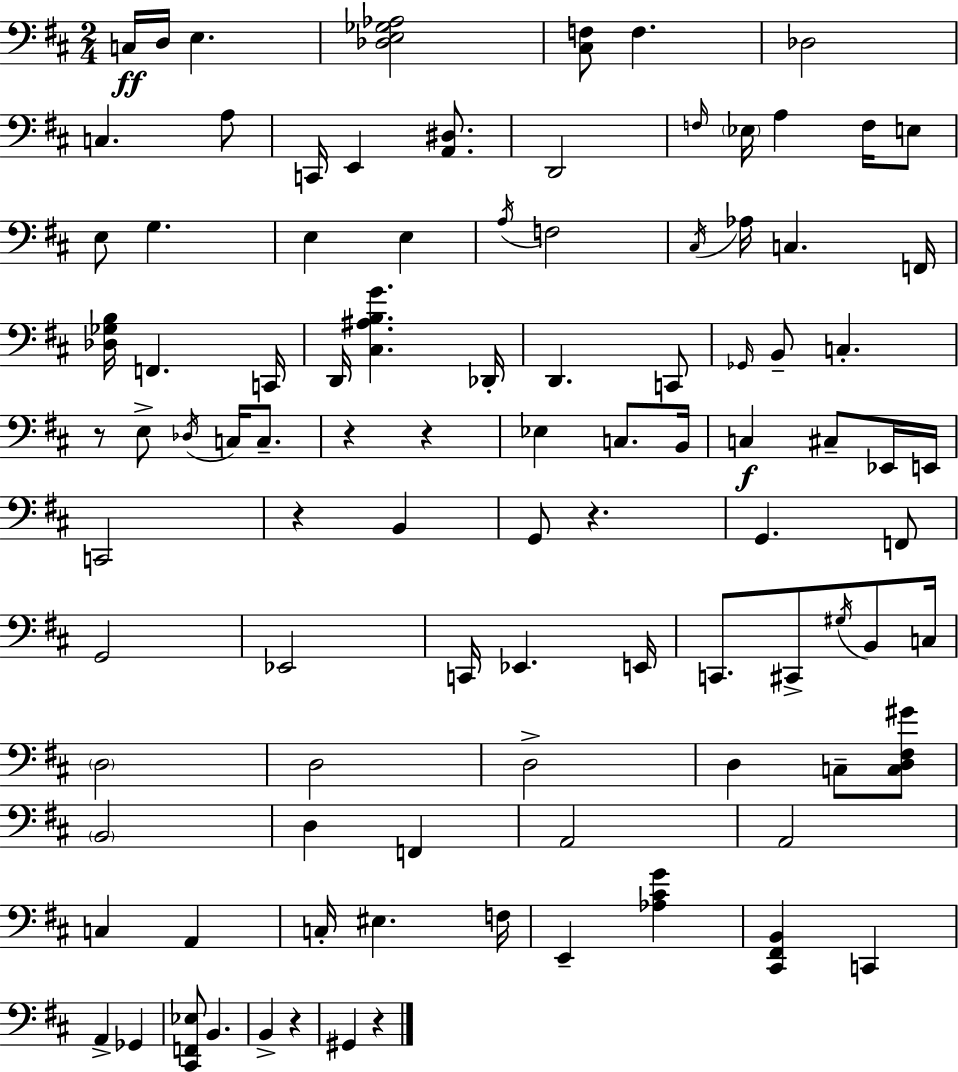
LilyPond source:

{
  \clef bass
  \numericTimeSignature
  \time 2/4
  \key d \major
  c16\ff d16 e4. | <des e ges aes>2 | <cis f>8 f4. | des2 | \break c4. a8 | c,16 e,4 <a, dis>8. | d,2 | \grace { f16 } \parenthesize ees16 a4 f16 e8 | \break e8 g4. | e4 e4 | \acciaccatura { a16 } f2 | \acciaccatura { cis16 } aes16 c4. f,16 | \break <des ges b>16 f,4. c,16 | d,16 <cis ais b g'>4. des,16-. | d,4. c,8 | \grace { ges,16 } b,8-- c4.-. | \break r8 e8-> \acciaccatura { des16 } c16 c8.-- | r4 r4 | ees4 c8. b,16 | c4\f cis8-- ees,16 e,16 | \break c,2 | r4 b,4 | g,8 r4. | g,4. f,8 | \break g,2 | ees,2 | c,16 ees,4. e,16 | c,8. cis,8-> \acciaccatura { gis16 } b,8 c16 | \break \parenthesize d2 | d2 | d2-> | d4 c8-- <c d fis gis'>8 | \break \parenthesize b,2 | d4 f,4 | a,2 | a,2 | \break c4 a,4 | c16-. eis4. f16 | e,4-- <aes cis' g'>4 | <cis, fis, b,>4 c,4 | \break a,4-> ges,4 | <cis, f, ees>8 b,4. | b,4-> r4 | gis,4 r4 | \break \bar "|."
}